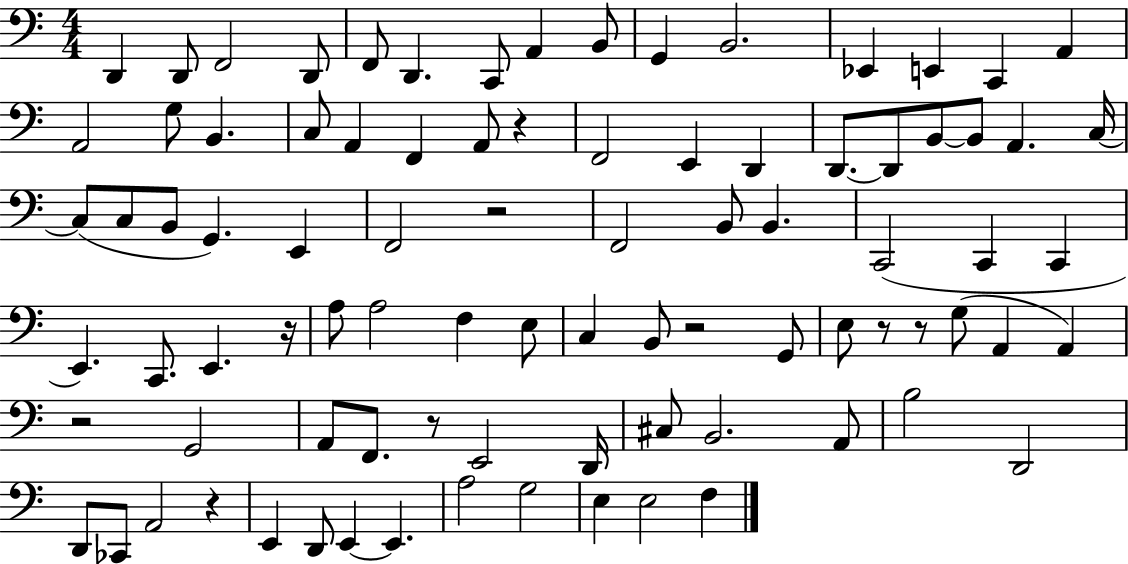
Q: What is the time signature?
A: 4/4